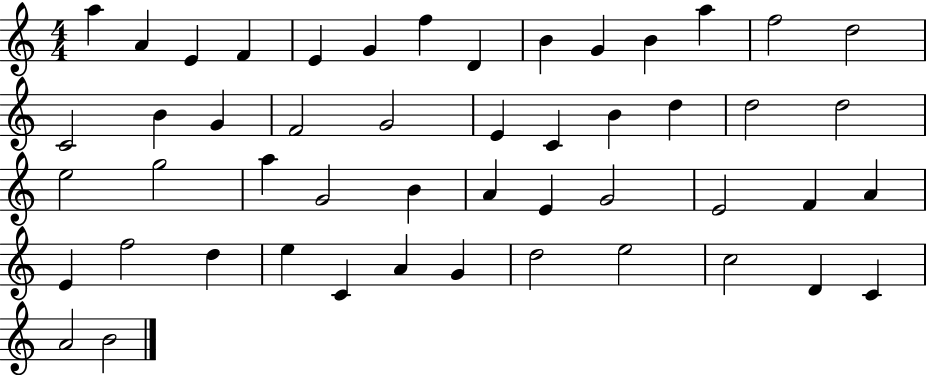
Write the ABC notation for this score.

X:1
T:
M:4/4
L:1/8
K:C
a2 A2 E2 F2 | E2 G2 f2 D2 | B2 G2 B2 a2 | f4 d4 |
C4 B2 G2 | F4 G4 | E2 C2 B2 d2 | d4 d4 |
e4 g4 | a2 G4 B2 | A2 E2 G4 | E4 F2 A2 |
E2 f4 d2 | e2 C2 A2 G2 | d4 e4 | c4 D2 C2 |
A4 B4 |]